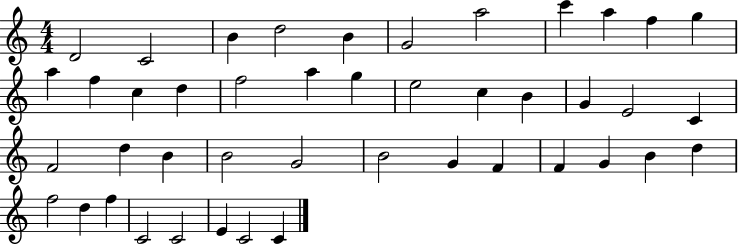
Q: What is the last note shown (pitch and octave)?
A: C4